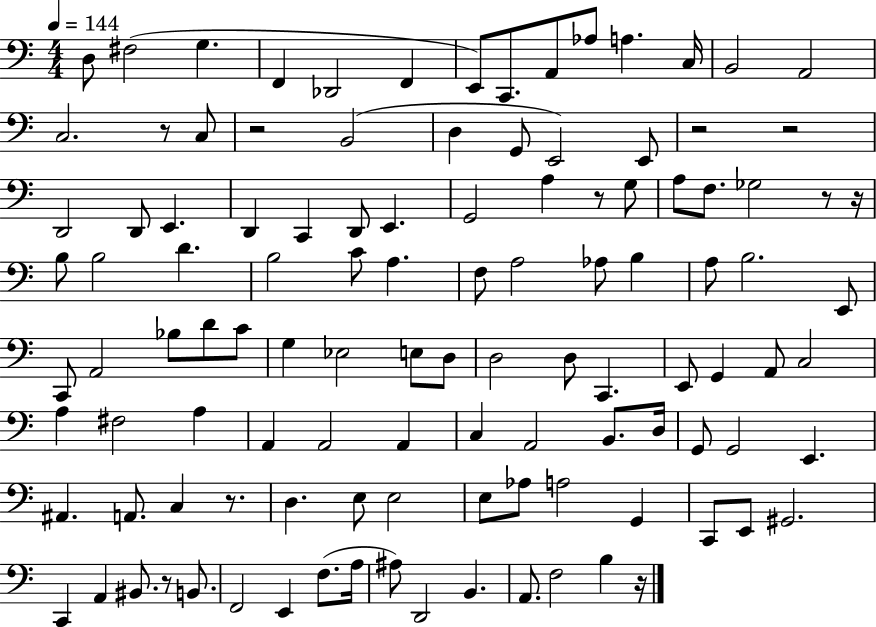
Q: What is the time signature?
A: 4/4